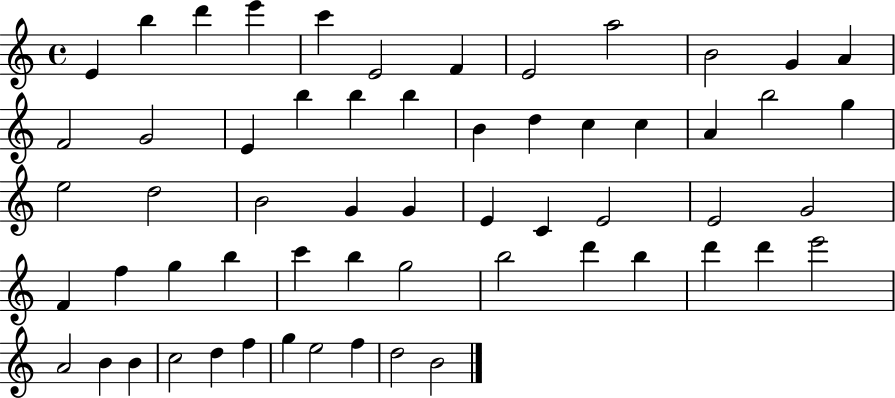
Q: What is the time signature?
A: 4/4